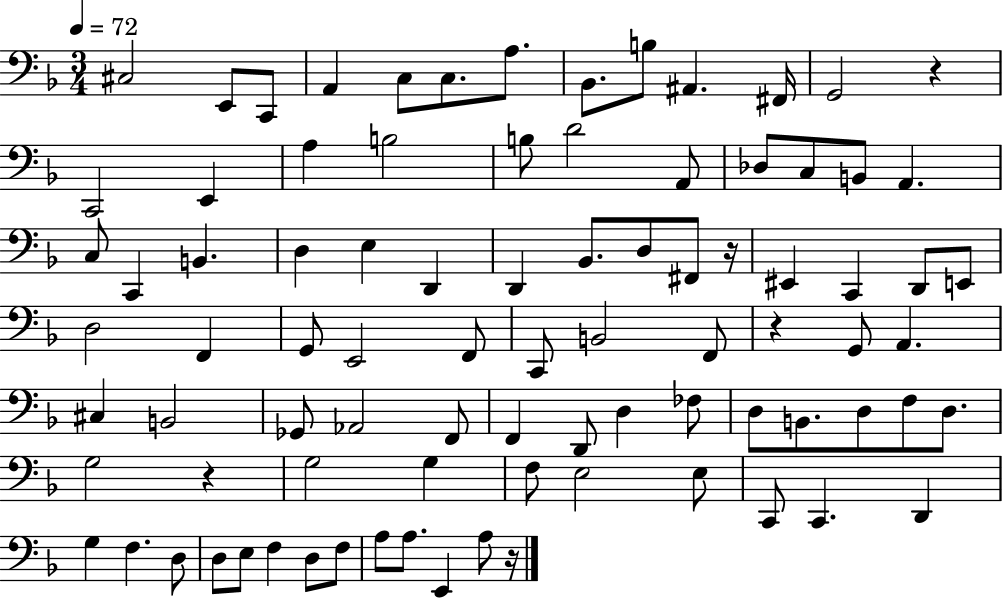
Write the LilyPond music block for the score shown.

{
  \clef bass
  \numericTimeSignature
  \time 3/4
  \key f \major
  \tempo 4 = 72
  cis2 e,8 c,8 | a,4 c8 c8. a8. | bes,8. b8 ais,4. fis,16 | g,2 r4 | \break c,2 e,4 | a4 b2 | b8 d'2 a,8 | des8 c8 b,8 a,4. | \break c8 c,4 b,4. | d4 e4 d,4 | d,4 bes,8. d8 fis,8 r16 | eis,4 c,4 d,8 e,8 | \break d2 f,4 | g,8 e,2 f,8 | c,8 b,2 f,8 | r4 g,8 a,4. | \break cis4 b,2 | ges,8 aes,2 f,8 | f,4 d,8 d4 fes8 | d8 b,8. d8 f8 d8. | \break g2 r4 | g2 g4 | f8 e2 e8 | c,8 c,4. d,4 | \break g4 f4. d8 | d8 e8 f4 d8 f8 | a8 a8. e,4 a8 r16 | \bar "|."
}